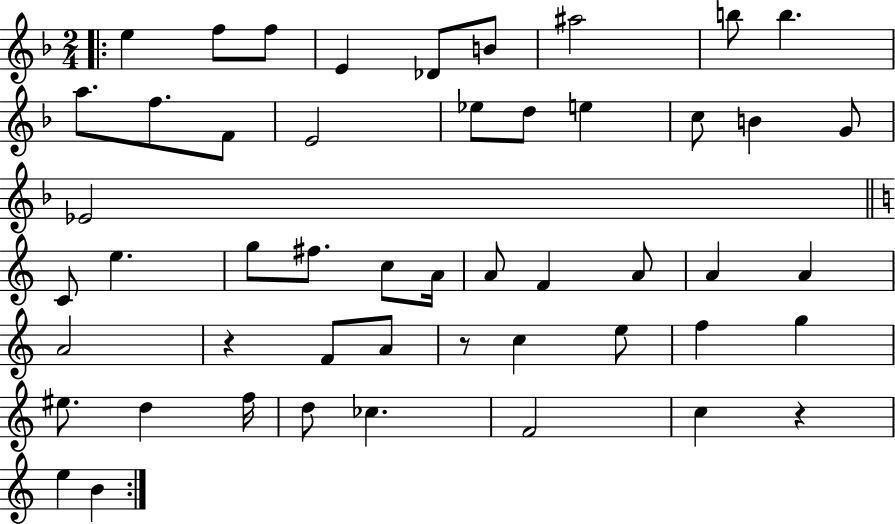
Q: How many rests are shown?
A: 3